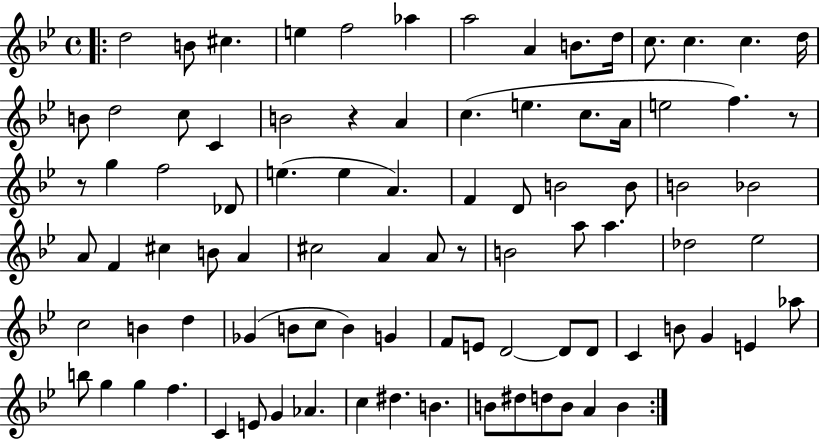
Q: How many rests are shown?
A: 4